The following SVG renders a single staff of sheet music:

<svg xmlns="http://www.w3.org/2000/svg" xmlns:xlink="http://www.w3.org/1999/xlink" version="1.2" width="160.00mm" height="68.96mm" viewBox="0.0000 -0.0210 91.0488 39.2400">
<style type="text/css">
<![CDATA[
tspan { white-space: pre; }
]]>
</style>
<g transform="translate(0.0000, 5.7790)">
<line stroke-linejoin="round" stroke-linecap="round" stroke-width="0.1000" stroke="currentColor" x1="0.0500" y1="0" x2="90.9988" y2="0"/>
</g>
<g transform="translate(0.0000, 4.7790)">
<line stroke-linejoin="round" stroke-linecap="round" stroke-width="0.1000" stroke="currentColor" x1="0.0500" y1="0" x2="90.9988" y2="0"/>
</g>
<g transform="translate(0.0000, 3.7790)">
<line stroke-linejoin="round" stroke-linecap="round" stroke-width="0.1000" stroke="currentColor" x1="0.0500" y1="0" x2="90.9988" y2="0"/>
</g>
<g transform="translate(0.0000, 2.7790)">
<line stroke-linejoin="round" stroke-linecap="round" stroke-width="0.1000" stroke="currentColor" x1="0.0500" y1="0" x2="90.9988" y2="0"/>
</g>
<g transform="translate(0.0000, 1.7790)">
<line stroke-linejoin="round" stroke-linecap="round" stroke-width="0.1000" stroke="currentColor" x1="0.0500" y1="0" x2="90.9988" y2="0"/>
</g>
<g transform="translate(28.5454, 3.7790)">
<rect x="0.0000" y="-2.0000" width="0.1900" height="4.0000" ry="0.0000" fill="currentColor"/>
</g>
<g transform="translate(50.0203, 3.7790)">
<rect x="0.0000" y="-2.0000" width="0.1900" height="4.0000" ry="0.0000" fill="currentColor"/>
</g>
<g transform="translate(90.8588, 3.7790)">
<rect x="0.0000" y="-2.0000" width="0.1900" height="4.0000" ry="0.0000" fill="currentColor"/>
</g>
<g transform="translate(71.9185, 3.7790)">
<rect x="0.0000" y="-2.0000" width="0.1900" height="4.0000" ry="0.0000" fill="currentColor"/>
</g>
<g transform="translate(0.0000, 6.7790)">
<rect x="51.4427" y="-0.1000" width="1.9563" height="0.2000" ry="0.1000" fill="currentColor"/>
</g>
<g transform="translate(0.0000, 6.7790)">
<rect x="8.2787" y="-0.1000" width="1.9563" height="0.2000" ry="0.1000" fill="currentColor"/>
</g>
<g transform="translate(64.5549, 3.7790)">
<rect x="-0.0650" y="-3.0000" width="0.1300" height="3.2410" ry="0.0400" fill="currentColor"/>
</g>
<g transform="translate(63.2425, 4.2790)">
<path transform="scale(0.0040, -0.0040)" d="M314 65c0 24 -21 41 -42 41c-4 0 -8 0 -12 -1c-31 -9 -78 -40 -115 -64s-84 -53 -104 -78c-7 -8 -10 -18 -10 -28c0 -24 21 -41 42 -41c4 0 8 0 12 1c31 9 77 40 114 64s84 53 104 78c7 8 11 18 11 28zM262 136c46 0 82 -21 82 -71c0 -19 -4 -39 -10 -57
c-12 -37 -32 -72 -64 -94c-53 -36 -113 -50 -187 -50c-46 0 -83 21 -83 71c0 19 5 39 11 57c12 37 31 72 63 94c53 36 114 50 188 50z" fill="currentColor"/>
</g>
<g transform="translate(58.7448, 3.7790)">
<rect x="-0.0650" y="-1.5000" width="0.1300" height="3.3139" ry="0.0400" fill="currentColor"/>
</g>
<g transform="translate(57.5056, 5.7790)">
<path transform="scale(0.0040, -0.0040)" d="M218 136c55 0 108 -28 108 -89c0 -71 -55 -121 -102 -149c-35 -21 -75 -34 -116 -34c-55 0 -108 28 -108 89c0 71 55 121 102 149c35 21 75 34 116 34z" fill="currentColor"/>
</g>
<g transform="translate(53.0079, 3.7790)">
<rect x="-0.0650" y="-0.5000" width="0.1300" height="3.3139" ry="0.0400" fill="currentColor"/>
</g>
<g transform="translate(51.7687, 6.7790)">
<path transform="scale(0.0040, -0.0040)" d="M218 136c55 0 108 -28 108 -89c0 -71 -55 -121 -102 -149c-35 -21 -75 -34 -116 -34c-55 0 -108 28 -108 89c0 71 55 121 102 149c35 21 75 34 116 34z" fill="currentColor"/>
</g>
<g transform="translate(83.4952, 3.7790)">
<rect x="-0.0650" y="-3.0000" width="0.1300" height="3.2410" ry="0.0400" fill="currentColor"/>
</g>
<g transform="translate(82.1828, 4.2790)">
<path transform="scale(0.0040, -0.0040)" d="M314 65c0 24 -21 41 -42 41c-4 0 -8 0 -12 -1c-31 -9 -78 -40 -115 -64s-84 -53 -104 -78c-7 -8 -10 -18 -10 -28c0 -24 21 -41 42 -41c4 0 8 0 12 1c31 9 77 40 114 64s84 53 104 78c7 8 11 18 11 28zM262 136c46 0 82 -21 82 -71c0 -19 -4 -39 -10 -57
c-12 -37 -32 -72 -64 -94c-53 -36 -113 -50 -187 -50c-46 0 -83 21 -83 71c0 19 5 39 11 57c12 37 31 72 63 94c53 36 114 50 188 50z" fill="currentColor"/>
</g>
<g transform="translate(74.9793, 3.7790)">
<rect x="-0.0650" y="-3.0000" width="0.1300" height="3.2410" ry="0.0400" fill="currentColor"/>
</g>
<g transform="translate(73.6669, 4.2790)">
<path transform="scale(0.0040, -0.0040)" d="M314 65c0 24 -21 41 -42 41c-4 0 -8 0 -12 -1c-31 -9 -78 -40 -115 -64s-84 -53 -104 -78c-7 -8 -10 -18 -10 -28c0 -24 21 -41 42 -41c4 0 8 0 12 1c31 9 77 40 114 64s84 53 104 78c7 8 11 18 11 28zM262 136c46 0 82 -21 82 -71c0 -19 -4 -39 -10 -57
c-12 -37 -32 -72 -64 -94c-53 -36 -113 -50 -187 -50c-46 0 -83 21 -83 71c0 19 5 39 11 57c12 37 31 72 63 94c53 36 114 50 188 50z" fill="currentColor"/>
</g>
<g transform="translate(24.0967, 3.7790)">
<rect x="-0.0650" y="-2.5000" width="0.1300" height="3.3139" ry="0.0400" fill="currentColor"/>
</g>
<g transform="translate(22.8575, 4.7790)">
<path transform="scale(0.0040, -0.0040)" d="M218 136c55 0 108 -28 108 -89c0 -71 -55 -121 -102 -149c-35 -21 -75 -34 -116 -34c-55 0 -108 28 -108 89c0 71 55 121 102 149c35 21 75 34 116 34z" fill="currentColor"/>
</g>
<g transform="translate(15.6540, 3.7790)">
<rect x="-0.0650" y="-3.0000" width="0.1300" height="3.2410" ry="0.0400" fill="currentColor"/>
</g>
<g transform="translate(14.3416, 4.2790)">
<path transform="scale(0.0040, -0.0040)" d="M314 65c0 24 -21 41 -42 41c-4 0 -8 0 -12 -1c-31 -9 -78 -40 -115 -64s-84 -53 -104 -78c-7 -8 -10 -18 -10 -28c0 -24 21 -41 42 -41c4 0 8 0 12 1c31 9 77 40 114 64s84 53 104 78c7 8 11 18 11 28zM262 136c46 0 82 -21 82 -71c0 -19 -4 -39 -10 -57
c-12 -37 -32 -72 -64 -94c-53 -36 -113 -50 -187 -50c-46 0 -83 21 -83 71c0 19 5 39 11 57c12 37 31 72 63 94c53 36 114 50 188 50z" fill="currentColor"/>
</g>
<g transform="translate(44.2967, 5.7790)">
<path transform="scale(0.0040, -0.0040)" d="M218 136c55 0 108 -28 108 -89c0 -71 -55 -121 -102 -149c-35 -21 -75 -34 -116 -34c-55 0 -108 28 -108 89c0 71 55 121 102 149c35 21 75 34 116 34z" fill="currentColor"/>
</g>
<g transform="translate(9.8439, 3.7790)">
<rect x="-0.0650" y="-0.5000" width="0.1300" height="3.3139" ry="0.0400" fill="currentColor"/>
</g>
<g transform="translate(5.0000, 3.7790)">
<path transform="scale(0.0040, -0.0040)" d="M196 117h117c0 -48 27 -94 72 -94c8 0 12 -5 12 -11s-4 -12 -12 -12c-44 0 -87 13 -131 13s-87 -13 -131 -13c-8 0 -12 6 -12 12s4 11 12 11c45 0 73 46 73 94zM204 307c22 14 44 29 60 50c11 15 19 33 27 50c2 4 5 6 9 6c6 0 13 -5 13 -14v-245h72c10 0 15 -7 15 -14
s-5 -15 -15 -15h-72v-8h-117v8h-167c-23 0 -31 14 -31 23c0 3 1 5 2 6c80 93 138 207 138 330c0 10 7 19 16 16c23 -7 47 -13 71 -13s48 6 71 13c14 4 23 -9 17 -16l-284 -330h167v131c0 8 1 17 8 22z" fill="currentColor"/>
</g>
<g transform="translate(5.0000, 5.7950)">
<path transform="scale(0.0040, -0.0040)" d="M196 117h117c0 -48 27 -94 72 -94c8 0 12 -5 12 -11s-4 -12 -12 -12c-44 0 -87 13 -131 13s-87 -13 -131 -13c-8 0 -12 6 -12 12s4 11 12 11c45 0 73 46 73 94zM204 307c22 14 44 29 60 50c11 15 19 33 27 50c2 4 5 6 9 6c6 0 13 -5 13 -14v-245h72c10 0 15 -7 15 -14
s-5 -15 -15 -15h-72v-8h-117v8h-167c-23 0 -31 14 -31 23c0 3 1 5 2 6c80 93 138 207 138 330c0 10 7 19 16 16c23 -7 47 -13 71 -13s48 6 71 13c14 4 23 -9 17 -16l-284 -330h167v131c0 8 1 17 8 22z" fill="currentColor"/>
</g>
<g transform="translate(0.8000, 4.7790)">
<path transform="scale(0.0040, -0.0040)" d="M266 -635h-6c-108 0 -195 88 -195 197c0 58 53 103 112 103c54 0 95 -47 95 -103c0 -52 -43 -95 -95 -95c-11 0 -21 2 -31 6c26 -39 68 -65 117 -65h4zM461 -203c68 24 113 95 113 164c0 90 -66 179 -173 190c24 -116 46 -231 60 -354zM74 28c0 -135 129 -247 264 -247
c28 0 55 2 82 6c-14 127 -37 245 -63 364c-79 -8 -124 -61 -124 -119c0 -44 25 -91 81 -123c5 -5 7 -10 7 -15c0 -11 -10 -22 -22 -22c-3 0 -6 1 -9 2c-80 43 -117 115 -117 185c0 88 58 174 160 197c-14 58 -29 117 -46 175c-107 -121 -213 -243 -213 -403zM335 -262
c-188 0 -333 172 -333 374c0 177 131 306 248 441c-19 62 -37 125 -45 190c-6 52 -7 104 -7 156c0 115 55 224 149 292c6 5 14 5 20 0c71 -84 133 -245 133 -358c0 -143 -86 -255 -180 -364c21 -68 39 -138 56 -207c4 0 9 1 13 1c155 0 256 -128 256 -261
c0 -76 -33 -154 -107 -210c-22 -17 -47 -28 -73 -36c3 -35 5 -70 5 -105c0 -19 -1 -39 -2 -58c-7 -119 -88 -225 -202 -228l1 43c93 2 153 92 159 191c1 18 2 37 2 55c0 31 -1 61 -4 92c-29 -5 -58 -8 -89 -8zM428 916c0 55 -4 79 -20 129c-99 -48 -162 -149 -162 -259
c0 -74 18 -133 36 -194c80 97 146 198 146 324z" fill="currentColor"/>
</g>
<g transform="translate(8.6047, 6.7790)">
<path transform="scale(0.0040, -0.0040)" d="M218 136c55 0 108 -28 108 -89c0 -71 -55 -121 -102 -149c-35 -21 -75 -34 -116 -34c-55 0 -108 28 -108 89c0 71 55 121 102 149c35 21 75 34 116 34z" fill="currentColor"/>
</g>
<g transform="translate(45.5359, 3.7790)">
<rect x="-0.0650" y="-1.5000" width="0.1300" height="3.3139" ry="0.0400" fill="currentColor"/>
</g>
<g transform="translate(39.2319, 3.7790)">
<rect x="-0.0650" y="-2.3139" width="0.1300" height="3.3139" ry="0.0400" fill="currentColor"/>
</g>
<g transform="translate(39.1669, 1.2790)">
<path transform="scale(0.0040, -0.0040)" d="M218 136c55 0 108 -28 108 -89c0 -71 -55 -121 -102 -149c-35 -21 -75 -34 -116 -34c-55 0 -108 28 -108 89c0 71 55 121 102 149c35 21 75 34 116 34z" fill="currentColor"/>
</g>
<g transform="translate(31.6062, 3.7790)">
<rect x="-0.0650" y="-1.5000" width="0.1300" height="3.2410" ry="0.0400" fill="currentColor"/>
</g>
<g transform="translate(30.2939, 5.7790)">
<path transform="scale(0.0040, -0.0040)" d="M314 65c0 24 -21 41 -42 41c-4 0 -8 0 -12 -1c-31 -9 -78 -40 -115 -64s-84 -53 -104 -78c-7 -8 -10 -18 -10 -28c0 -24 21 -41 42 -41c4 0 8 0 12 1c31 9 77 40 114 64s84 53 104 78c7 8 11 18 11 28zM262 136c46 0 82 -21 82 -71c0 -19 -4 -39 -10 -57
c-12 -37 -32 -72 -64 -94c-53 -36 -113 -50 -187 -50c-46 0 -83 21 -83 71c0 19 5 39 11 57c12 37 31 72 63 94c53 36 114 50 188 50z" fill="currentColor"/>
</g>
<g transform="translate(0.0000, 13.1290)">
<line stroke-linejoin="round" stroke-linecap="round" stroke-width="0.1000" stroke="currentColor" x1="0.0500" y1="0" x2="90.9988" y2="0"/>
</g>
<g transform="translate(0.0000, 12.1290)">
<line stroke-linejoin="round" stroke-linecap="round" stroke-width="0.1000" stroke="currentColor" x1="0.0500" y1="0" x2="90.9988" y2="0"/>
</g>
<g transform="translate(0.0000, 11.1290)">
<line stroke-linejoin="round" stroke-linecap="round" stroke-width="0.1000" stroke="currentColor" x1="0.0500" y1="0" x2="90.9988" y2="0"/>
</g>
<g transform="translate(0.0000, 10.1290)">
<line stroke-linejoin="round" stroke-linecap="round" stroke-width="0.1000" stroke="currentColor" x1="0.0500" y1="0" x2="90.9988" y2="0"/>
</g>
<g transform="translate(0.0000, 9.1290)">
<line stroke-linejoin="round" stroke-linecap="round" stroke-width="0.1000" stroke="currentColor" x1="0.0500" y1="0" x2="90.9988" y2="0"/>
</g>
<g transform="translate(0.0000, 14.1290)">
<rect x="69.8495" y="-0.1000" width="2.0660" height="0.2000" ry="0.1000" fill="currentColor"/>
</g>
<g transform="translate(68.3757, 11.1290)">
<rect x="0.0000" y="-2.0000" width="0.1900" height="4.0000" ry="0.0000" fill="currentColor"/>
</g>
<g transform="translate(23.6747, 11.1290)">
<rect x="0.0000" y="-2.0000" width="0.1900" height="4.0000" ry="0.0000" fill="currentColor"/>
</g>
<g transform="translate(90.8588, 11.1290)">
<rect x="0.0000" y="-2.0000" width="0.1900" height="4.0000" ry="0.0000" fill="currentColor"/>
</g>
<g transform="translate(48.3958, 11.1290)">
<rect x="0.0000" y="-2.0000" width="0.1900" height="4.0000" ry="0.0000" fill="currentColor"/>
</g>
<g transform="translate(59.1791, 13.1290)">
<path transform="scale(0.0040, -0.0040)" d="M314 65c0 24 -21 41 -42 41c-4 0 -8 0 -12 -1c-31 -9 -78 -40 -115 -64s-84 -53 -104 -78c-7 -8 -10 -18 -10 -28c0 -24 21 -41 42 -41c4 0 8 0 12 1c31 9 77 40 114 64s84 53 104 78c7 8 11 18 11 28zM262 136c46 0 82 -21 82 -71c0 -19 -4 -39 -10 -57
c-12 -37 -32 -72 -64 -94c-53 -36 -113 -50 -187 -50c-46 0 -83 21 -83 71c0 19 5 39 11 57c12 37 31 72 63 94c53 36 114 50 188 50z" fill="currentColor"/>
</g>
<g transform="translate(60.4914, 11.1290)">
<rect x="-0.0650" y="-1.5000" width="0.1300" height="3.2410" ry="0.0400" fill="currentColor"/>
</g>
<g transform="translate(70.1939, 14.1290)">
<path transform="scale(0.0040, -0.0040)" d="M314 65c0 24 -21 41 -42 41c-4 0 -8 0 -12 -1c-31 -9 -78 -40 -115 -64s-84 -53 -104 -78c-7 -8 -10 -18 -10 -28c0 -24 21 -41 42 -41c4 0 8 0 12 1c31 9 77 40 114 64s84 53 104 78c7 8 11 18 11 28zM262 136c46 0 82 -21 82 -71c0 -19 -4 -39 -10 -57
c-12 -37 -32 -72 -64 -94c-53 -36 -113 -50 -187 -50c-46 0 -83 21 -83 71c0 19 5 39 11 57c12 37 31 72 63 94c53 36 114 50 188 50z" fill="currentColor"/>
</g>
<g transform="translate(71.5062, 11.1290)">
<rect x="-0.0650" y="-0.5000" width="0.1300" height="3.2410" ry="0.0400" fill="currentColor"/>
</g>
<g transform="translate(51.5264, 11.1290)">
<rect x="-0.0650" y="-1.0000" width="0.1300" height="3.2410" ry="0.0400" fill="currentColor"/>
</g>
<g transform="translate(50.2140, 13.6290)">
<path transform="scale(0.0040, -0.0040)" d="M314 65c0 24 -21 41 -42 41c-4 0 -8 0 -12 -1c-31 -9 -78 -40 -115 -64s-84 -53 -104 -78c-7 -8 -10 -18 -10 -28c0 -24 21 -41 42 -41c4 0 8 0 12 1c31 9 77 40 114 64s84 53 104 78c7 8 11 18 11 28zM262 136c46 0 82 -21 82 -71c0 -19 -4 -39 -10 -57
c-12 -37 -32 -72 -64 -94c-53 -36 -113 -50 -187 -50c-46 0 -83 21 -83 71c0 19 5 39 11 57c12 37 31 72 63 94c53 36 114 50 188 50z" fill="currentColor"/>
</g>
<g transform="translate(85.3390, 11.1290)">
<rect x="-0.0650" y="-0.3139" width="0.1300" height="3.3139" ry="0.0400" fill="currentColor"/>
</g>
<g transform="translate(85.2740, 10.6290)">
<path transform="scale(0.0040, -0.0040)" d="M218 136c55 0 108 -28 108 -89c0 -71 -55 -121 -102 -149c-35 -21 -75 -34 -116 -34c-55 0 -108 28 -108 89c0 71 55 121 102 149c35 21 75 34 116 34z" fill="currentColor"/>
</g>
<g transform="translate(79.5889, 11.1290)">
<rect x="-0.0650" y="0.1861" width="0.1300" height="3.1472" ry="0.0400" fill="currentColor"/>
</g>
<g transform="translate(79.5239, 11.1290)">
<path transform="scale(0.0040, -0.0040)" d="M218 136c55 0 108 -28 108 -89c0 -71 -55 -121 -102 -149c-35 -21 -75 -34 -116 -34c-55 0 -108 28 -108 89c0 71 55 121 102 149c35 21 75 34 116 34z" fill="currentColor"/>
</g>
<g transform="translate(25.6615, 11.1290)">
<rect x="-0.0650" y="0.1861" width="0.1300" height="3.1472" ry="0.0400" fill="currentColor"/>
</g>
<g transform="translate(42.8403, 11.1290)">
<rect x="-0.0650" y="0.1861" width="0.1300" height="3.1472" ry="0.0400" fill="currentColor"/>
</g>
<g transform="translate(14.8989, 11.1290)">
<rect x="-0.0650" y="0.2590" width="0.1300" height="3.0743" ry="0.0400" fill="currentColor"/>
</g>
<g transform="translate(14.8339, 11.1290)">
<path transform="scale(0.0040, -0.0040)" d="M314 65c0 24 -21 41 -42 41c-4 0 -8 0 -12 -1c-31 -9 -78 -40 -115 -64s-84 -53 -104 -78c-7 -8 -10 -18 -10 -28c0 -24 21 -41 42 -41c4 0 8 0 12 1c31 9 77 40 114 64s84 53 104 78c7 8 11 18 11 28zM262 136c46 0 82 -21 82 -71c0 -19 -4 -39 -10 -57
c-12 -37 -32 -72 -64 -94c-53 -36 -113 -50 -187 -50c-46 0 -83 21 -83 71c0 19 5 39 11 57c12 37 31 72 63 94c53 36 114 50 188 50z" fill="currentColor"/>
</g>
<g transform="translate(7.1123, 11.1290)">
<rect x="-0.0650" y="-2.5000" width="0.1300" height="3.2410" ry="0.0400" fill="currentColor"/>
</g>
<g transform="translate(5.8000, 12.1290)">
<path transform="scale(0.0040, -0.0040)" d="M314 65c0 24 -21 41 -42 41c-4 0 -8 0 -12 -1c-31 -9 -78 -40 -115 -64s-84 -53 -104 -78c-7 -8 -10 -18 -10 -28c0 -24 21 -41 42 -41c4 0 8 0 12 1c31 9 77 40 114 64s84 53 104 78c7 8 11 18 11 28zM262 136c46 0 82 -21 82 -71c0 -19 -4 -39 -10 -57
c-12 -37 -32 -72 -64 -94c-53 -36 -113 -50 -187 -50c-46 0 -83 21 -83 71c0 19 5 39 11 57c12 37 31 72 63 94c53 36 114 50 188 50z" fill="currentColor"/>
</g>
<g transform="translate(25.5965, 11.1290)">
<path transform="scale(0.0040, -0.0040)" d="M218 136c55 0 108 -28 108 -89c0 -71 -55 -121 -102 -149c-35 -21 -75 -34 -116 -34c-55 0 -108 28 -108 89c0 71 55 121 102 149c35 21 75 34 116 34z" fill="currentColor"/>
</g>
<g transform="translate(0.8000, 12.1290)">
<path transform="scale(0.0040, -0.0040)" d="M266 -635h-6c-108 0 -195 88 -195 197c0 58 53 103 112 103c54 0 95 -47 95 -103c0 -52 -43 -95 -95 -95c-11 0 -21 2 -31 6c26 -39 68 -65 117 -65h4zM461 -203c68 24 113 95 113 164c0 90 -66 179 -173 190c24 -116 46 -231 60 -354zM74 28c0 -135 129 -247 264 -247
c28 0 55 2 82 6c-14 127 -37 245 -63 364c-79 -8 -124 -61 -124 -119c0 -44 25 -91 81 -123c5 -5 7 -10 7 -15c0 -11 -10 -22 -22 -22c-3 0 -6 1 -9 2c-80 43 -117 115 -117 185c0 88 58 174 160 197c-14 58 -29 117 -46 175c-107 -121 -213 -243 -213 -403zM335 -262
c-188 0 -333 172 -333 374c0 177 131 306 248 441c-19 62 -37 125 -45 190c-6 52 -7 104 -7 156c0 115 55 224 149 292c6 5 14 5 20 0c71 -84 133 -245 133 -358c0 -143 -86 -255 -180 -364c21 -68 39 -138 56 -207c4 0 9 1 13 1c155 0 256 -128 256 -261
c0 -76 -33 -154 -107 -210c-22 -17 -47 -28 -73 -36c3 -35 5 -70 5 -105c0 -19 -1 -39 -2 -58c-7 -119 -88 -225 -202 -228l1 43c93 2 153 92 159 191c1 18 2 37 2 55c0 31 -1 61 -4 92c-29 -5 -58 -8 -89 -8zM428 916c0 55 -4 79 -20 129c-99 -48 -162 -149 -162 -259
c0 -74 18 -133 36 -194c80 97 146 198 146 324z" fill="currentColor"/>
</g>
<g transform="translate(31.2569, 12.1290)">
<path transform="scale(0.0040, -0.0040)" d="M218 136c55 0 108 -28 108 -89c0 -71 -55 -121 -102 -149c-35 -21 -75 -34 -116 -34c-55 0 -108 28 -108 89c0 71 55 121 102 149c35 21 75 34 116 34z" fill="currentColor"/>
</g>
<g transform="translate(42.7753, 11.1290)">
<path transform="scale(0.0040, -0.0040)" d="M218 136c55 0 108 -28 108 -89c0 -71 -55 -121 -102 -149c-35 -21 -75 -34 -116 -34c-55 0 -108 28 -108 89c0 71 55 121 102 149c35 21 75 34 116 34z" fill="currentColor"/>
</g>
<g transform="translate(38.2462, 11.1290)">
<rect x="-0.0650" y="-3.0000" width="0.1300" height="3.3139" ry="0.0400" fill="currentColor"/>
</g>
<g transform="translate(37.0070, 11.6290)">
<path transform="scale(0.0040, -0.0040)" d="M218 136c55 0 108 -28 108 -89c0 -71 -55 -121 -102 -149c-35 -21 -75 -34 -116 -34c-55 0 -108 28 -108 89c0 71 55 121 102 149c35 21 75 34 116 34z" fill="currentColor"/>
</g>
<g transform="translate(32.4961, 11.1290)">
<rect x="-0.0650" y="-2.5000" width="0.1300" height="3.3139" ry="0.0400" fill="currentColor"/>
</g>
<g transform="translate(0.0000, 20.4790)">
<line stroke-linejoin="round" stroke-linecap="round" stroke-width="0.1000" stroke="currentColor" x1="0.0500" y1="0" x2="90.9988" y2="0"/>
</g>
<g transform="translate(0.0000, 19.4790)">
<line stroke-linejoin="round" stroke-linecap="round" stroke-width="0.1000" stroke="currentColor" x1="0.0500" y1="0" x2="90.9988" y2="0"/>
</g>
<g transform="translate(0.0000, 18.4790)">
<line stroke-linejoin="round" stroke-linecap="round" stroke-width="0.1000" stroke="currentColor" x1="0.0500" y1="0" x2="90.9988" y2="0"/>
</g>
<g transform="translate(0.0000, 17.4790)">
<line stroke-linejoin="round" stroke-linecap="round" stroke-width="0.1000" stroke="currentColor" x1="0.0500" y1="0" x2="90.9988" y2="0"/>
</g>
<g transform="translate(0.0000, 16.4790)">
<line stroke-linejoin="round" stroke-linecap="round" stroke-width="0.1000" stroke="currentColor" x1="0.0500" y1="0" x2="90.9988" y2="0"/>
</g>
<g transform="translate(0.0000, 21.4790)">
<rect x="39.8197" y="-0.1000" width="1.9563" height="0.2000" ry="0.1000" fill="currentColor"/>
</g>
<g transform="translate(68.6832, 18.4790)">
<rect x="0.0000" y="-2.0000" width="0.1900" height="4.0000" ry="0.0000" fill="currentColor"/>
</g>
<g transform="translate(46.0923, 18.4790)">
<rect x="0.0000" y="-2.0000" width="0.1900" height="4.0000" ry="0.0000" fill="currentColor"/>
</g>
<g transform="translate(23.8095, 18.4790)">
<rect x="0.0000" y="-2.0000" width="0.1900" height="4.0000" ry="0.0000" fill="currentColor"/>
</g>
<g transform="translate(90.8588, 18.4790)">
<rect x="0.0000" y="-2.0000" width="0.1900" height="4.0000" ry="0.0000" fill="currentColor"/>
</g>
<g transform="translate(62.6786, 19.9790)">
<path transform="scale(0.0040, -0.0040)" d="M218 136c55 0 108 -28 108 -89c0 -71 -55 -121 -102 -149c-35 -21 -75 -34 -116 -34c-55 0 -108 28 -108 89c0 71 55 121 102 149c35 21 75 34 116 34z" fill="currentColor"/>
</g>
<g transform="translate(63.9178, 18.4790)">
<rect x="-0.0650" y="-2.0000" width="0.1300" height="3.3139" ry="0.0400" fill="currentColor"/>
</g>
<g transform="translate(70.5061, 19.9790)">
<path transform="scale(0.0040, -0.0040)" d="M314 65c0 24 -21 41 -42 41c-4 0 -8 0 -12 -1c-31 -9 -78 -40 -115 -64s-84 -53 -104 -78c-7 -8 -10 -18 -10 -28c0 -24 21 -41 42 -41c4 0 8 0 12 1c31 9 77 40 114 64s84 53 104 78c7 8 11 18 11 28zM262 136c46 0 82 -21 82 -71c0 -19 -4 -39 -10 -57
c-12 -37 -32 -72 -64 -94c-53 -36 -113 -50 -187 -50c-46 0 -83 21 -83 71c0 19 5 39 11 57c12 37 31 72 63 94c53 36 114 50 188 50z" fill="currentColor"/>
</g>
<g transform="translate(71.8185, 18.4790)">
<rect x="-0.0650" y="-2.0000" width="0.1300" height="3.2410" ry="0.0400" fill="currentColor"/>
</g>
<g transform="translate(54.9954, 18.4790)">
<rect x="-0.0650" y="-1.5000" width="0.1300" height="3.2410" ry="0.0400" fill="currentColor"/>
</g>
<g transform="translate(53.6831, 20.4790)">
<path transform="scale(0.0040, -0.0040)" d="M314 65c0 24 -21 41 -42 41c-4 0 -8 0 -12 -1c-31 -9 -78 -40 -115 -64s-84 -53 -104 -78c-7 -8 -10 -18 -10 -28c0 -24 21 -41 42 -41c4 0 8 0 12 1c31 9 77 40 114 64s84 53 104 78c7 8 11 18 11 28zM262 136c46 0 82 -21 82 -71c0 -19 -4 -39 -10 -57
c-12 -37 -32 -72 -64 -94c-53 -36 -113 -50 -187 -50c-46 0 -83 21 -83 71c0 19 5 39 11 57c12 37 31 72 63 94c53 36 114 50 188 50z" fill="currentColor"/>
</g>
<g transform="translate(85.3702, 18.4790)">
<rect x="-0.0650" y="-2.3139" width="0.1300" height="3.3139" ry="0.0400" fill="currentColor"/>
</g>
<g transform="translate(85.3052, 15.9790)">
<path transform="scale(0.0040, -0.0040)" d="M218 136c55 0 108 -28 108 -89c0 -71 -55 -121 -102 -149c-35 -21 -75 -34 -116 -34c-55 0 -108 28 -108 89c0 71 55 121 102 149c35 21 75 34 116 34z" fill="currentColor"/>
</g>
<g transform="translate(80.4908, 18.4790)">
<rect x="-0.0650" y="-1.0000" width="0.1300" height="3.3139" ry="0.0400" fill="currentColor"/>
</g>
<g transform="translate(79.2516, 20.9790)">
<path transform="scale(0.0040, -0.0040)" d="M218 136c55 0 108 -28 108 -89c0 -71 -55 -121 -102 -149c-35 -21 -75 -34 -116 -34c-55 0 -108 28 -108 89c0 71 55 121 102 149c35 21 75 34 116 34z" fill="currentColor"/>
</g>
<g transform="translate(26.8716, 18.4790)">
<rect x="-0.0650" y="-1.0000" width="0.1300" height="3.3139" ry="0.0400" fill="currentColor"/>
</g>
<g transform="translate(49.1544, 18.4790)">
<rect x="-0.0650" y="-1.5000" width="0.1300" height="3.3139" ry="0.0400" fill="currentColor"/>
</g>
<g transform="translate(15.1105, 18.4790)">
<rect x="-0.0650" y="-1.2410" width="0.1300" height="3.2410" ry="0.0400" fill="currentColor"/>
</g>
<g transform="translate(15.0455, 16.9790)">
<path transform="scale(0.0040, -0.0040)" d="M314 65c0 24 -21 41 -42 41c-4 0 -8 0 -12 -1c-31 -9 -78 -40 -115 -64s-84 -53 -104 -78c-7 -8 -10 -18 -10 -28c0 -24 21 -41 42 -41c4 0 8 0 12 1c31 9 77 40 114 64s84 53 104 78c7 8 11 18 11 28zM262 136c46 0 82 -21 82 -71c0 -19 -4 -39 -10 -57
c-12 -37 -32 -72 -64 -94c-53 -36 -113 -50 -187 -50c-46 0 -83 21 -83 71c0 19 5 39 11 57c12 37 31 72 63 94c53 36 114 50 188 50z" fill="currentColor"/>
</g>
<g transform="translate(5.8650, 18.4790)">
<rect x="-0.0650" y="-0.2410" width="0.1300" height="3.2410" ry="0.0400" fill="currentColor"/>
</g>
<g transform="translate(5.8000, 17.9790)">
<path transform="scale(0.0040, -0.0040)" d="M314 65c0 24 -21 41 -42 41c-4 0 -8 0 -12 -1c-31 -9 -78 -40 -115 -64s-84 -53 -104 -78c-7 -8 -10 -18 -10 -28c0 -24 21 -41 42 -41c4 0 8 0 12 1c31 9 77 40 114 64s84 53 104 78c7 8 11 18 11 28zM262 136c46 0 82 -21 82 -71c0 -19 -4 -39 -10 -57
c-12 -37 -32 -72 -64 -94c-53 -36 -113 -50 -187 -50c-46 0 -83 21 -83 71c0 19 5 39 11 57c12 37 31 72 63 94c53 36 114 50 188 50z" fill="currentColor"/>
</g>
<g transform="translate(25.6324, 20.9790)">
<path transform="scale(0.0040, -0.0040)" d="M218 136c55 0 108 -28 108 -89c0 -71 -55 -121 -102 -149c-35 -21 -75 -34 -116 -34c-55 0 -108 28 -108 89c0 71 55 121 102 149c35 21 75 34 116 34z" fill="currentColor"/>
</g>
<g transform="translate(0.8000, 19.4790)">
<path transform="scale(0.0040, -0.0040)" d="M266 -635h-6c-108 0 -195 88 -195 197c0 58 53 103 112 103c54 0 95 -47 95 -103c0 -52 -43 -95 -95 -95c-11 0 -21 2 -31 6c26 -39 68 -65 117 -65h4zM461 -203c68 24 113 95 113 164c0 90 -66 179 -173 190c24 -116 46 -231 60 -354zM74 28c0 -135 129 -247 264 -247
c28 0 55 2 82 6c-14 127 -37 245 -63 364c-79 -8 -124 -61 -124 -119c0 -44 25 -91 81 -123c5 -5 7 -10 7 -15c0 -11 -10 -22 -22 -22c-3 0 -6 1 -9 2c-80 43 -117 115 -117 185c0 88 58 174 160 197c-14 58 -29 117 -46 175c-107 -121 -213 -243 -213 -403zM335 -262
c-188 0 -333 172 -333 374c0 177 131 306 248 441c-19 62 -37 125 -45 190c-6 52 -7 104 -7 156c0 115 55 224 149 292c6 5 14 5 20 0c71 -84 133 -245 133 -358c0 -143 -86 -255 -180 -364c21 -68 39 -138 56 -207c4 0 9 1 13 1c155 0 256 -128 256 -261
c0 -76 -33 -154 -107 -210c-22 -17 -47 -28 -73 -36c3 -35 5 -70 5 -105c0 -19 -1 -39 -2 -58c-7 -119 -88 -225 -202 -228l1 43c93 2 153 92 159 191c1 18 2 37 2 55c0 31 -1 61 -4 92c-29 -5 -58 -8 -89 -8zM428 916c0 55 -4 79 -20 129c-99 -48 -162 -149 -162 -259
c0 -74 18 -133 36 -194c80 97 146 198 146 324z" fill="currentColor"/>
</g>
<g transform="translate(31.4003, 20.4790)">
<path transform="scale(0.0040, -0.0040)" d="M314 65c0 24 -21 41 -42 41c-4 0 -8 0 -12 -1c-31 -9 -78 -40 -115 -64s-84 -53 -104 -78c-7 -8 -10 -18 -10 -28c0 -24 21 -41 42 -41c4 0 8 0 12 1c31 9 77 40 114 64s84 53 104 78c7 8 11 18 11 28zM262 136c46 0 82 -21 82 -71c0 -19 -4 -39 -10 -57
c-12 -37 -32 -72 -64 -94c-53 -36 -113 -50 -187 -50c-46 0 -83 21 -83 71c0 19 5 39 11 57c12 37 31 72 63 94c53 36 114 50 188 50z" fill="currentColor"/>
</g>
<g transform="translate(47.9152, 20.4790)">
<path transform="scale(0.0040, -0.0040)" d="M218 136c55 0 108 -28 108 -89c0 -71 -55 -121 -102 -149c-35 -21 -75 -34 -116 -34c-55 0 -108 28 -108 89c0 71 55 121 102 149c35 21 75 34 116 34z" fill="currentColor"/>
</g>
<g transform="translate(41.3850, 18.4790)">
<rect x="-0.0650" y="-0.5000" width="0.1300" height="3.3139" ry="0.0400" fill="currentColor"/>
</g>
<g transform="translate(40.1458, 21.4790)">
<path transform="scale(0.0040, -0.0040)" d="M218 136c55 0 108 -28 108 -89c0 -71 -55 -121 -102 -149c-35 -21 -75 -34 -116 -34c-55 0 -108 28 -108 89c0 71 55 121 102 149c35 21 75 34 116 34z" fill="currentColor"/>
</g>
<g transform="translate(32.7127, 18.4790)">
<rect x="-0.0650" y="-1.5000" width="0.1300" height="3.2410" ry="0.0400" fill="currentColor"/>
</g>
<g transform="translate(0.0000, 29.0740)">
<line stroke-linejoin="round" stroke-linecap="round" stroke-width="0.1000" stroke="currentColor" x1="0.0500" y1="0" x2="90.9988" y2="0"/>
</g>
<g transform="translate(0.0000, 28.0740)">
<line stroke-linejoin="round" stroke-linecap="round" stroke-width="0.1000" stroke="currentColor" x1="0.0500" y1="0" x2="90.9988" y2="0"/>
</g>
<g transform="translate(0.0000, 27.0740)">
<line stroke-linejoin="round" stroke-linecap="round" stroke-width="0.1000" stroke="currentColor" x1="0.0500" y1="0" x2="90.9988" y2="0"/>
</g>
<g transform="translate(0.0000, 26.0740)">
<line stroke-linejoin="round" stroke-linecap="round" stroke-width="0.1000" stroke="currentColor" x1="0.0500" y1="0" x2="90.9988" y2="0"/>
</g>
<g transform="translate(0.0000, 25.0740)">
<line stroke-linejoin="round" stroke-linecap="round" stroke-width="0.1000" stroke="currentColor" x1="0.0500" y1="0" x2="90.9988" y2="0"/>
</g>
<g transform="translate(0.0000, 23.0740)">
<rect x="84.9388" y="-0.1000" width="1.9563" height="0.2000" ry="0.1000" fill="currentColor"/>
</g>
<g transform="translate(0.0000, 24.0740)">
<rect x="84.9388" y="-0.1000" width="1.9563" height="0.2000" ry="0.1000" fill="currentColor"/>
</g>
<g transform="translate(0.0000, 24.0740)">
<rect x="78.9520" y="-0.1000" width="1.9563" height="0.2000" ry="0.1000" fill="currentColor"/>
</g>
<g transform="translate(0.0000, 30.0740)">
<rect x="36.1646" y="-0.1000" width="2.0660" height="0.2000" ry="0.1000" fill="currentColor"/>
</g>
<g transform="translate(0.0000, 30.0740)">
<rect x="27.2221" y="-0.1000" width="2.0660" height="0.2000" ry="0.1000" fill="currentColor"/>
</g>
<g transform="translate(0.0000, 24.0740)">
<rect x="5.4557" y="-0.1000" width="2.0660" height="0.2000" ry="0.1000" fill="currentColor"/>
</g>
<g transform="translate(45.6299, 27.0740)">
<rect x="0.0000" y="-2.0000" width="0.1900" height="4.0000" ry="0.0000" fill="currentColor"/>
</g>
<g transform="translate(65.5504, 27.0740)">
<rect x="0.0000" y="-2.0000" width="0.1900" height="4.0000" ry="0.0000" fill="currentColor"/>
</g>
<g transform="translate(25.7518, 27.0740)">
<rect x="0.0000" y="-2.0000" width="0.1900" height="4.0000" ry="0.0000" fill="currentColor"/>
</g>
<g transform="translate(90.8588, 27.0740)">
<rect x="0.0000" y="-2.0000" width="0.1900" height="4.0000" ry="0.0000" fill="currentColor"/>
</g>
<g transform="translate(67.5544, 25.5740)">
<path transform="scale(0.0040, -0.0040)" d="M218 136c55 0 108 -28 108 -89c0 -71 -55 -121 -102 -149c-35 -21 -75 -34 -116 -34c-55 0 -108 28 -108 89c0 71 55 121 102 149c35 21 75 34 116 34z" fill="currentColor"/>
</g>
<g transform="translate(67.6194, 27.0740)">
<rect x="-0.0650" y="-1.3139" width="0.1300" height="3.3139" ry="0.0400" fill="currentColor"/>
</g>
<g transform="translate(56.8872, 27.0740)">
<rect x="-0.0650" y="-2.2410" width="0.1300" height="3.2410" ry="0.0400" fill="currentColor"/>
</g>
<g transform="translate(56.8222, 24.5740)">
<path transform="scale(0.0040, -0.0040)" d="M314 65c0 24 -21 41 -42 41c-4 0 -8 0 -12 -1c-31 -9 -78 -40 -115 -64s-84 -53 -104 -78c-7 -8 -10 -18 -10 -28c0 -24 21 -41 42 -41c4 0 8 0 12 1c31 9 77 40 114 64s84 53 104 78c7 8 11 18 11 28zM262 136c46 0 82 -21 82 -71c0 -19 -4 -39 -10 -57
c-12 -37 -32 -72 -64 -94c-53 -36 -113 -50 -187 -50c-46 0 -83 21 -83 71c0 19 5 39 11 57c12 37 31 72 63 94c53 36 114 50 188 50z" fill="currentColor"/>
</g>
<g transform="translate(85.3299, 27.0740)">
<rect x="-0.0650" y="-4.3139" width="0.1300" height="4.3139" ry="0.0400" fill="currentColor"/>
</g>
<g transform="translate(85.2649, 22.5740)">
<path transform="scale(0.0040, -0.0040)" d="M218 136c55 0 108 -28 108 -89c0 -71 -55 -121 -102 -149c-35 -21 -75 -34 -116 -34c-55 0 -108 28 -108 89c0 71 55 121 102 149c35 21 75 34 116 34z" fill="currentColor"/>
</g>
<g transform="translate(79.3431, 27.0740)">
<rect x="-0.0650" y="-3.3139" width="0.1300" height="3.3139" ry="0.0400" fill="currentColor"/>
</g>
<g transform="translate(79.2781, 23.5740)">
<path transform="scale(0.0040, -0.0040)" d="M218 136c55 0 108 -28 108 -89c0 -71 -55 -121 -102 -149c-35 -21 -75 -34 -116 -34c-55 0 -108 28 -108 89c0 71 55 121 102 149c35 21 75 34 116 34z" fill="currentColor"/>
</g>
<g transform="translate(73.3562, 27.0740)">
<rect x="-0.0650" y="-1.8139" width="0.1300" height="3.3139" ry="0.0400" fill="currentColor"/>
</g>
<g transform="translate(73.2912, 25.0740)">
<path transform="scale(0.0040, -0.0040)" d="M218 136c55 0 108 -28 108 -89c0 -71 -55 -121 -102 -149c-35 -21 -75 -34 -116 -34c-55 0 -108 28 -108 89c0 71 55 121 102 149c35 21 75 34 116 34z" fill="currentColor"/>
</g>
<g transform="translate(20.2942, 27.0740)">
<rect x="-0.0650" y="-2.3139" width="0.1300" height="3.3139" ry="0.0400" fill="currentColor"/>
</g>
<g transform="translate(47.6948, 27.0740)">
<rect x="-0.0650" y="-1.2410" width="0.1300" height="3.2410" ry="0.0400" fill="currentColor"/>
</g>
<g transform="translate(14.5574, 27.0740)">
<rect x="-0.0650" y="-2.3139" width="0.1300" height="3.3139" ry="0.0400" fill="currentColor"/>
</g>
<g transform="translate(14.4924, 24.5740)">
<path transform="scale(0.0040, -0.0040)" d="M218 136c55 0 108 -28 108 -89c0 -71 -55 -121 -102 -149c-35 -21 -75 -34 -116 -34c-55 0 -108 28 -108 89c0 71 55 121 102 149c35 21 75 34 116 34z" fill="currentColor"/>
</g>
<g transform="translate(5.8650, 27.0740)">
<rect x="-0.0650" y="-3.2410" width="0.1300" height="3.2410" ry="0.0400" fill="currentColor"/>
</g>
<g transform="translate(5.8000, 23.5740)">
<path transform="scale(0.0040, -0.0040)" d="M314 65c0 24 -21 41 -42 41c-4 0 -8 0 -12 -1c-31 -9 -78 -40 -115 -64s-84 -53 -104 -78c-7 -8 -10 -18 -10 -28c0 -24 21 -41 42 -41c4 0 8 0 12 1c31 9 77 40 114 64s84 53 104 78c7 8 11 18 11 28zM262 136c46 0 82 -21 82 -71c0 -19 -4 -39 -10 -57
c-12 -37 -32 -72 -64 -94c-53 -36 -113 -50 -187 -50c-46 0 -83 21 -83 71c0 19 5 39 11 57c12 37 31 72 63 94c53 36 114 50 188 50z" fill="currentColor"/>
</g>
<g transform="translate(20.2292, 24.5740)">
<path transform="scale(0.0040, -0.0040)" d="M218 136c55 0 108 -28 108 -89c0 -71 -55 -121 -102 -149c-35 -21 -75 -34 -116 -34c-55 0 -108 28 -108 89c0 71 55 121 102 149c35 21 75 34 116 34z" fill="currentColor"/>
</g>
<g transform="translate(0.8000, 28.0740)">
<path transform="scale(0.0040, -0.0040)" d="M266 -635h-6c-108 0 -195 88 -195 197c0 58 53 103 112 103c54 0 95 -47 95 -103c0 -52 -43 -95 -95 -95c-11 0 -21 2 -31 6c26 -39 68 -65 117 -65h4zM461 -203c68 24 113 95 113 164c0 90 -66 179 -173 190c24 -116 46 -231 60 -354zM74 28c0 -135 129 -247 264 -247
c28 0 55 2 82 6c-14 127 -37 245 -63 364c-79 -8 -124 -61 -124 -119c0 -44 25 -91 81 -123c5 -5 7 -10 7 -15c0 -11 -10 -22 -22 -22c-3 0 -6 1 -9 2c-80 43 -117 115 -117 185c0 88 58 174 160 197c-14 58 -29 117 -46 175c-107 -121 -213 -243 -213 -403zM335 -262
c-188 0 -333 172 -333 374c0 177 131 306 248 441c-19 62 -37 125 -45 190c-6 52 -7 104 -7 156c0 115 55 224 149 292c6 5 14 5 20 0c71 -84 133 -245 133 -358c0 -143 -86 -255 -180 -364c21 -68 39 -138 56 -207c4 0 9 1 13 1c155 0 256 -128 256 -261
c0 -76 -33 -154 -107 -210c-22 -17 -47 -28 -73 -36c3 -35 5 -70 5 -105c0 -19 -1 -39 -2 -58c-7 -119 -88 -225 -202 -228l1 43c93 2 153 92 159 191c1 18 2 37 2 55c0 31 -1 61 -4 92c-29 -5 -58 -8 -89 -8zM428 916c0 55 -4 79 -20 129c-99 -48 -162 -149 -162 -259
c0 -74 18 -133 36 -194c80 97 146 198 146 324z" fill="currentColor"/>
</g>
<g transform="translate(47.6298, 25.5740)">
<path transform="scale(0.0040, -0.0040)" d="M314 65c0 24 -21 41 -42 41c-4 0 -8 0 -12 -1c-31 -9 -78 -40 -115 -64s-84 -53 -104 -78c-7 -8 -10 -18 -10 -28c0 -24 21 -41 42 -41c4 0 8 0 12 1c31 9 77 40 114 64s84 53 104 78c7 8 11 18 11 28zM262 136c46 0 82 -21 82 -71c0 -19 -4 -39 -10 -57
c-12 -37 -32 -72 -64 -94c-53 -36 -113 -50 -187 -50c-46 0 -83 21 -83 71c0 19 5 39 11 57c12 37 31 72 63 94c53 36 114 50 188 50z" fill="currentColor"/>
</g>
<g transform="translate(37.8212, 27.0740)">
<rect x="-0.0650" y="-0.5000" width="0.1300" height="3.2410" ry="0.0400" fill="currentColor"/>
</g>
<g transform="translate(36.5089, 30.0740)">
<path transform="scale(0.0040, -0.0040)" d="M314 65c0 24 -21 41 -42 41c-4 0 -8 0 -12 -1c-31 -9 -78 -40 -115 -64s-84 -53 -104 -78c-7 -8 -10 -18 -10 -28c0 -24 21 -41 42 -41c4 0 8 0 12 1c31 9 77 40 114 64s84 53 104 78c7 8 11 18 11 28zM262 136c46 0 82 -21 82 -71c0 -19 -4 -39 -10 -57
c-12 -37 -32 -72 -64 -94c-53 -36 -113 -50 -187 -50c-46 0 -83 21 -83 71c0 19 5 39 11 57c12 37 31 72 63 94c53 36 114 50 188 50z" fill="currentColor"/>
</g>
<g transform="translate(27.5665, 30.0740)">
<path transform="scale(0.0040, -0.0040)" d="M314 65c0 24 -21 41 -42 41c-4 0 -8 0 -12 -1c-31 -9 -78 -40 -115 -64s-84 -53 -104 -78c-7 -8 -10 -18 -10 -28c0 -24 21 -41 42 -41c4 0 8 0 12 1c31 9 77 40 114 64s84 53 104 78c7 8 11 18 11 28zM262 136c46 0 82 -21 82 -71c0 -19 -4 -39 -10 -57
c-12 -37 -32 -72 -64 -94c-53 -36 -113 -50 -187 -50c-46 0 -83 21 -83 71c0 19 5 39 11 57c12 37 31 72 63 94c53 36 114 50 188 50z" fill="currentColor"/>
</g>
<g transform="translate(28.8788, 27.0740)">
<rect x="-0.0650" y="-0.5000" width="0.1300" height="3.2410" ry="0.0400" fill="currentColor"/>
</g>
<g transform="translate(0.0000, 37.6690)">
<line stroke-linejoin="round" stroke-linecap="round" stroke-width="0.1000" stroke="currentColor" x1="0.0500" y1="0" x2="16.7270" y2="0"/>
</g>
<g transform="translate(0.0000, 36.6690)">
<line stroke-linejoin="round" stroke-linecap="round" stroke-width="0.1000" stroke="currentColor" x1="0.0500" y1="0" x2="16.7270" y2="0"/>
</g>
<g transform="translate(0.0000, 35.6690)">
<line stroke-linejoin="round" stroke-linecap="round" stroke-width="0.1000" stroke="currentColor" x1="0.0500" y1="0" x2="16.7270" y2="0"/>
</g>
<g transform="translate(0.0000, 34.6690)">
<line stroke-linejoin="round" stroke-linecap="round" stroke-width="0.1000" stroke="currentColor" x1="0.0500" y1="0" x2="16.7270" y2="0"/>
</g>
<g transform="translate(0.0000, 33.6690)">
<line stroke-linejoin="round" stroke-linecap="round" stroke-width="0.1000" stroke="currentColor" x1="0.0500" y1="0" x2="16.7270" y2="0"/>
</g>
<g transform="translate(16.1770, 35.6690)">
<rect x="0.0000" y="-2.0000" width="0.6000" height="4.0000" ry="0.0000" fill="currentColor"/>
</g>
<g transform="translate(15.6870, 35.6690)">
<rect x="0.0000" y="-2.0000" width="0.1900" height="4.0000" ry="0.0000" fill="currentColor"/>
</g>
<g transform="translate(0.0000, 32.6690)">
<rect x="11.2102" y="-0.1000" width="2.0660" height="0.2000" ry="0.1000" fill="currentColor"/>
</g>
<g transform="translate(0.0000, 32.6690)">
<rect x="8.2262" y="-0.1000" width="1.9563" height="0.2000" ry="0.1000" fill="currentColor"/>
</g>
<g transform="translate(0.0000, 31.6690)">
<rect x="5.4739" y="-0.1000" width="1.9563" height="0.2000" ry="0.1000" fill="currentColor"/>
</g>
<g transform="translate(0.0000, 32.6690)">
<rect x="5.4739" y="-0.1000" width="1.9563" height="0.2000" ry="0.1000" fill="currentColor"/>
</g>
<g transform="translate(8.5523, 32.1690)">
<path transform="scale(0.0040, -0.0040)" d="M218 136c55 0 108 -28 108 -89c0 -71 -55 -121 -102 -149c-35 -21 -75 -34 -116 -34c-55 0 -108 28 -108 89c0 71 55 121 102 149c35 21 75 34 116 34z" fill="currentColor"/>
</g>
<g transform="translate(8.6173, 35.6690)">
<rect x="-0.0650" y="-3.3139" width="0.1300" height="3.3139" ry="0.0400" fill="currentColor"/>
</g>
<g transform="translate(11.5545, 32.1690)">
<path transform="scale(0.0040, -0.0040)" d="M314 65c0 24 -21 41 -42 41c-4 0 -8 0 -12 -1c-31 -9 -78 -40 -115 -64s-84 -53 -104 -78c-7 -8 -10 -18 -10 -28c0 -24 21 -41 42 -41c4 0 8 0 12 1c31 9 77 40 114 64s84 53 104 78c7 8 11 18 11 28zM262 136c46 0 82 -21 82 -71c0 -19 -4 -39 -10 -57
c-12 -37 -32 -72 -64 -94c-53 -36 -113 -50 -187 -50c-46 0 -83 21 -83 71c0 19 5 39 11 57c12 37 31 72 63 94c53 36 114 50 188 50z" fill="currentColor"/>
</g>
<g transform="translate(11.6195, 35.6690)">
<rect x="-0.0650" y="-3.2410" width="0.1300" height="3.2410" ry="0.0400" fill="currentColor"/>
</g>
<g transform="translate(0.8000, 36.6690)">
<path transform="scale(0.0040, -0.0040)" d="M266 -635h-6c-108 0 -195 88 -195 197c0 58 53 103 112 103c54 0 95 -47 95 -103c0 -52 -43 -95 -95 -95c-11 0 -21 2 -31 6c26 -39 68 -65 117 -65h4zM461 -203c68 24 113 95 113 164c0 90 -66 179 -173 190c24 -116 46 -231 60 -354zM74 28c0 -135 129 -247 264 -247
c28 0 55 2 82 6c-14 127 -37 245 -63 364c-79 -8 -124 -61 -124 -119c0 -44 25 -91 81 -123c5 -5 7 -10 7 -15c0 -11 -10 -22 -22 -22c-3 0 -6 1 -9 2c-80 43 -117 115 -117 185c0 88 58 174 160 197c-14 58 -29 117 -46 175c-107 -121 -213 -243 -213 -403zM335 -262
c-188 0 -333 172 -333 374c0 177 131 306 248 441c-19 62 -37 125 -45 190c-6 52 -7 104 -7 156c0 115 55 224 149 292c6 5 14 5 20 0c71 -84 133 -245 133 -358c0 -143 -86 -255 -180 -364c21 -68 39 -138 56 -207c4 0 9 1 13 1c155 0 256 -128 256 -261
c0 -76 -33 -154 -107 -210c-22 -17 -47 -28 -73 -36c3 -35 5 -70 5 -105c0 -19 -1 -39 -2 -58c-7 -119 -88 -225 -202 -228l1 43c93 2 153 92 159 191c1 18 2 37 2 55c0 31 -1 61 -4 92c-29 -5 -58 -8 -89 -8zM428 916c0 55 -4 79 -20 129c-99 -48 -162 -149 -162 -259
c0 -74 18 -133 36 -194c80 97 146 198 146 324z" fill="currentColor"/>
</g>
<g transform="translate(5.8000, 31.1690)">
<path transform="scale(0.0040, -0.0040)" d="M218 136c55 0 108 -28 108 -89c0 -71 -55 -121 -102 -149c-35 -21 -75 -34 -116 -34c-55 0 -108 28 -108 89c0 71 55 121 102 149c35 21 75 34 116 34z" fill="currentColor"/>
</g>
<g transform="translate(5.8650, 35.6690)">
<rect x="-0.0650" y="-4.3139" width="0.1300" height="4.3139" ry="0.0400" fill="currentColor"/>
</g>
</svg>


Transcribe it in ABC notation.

X:1
T:
M:4/4
L:1/8
K:C
C2 A4 G2 | E4 g2 E2 | C2 E2 A4 | A4 A4 |
G4 B4 | B2 G2 A2 B2 | D4 E4 | C4 B2 c2 |
c4 e4 | D2 E4 C2 | E2 E4 F2 | F4 D2 g2 |
b4 g2 g2 | C4 C4 | e4 g4 | e2 f2 b2 d'2 |
d'2 b2 b4 |]